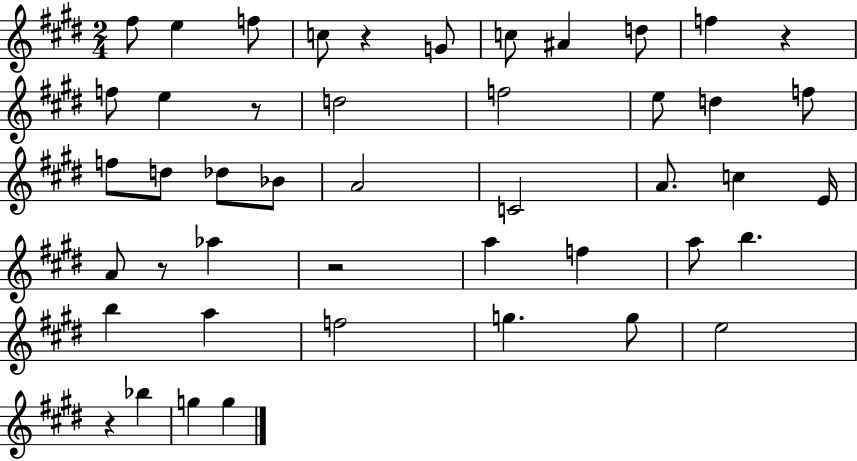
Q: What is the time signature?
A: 2/4